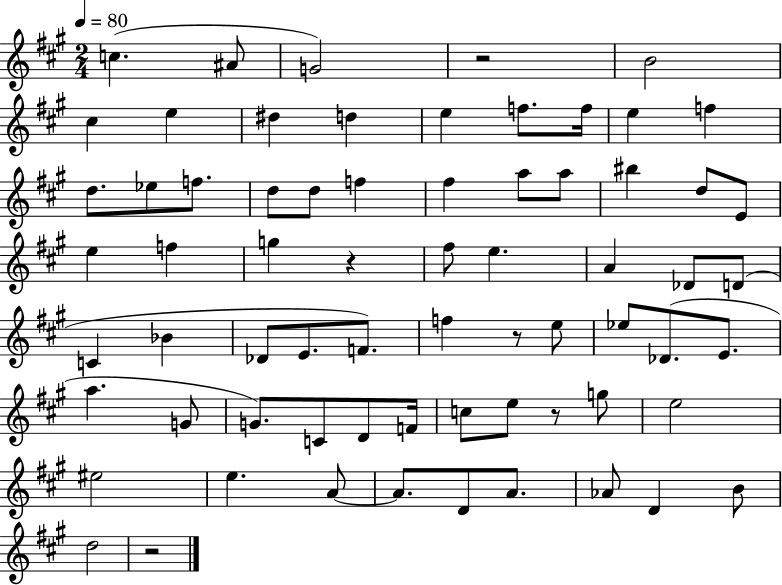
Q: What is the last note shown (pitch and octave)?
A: D5